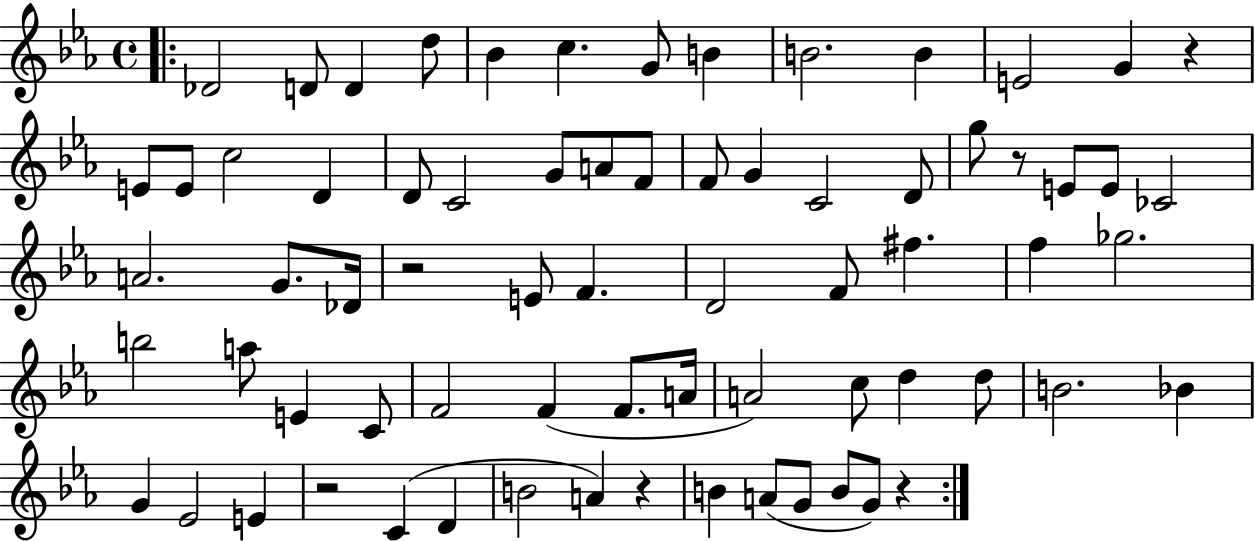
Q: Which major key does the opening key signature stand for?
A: Eb major